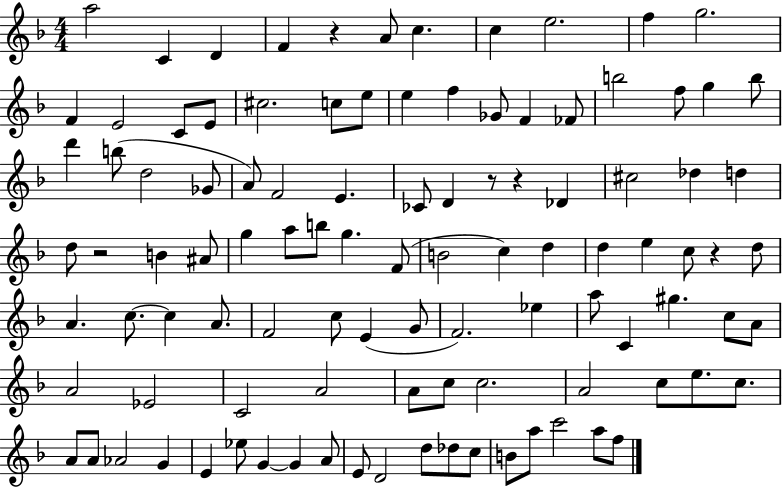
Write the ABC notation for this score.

X:1
T:
M:4/4
L:1/8
K:F
a4 C2 D2 | F2 z2 A c3 | c2 e6 | f2 g6 |
F2 E4 C E | ^c6 =c e | e2 f2 _G F2 _F | =b4 f g2 =b |
d'2 (=b d4 _G | A) F4 E3 | _C D2 z z2 _D2 | ^c4 _d2 =d2 |
d z4 =B2 ^A | g2 a =b g3 (F | =B4 c2) d2 | d2 e2 c z2 d |
A3 c3/2- c2 A3/2 | F4 c (E2 G | F6) _e2 | a C2 ^g3 c A |
A4 _E4 | C4 A4 | A c c6 | A4 c e3/2 c3/2 |
A A _A4 G2 | E2 _e G2- G2 A | E D4 d _d c | =B a c'4 a f |]